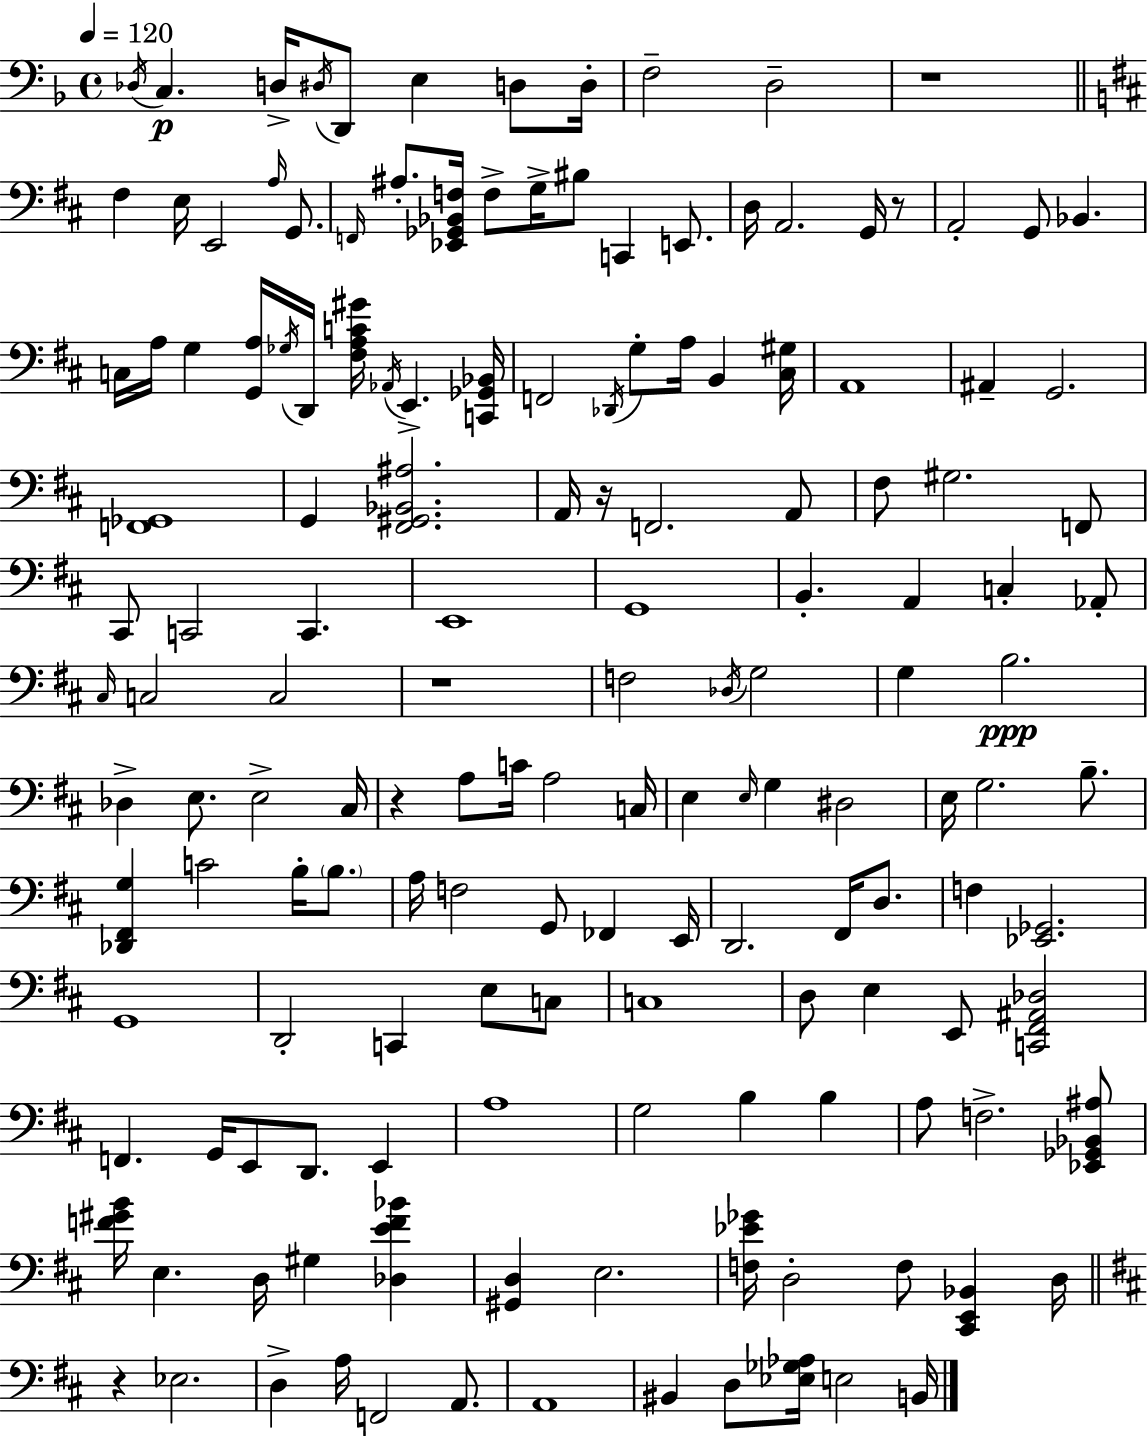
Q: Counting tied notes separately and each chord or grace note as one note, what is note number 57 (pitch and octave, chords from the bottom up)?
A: F2